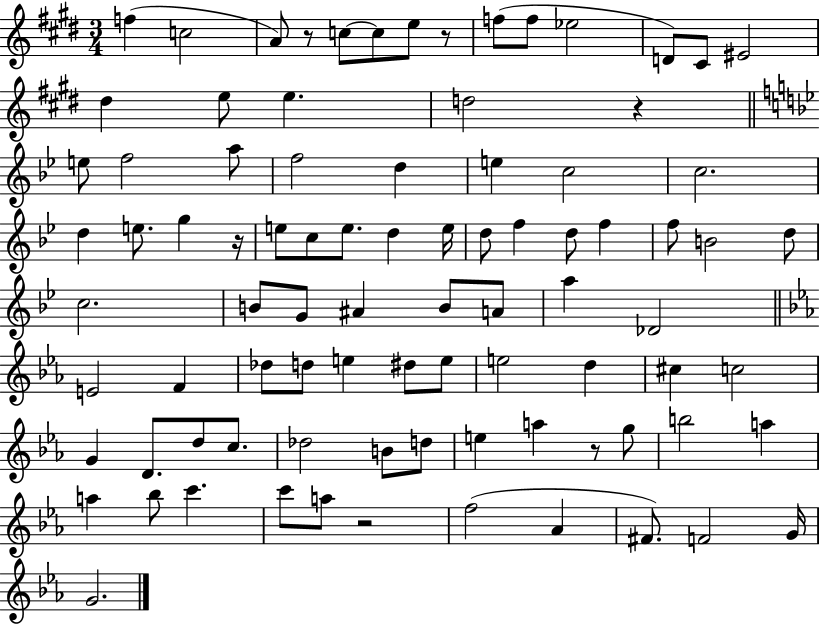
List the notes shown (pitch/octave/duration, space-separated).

F5/q C5/h A4/e R/e C5/e C5/e E5/e R/e F5/e F5/e Eb5/h D4/e C#4/e E#4/h D#5/q E5/e E5/q. D5/h R/q E5/e F5/h A5/e F5/h D5/q E5/q C5/h C5/h. D5/q E5/e. G5/q R/s E5/e C5/e E5/e. D5/q E5/s D5/e F5/q D5/e F5/q F5/e B4/h D5/e C5/h. B4/e G4/e A#4/q B4/e A4/e A5/q Db4/h E4/h F4/q Db5/e D5/e E5/q D#5/e E5/e E5/h D5/q C#5/q C5/h G4/q D4/e. D5/e C5/e. Db5/h B4/e D5/e E5/q A5/q R/e G5/e B5/h A5/q A5/q Bb5/e C6/q. C6/e A5/e R/h F5/h Ab4/q F#4/e. F4/h G4/s G4/h.